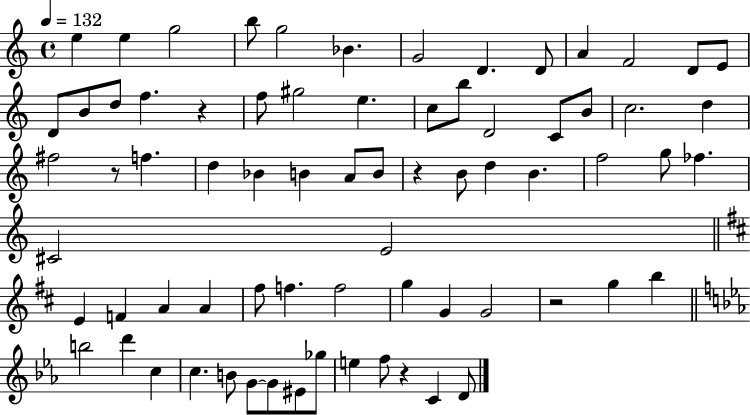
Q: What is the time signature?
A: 4/4